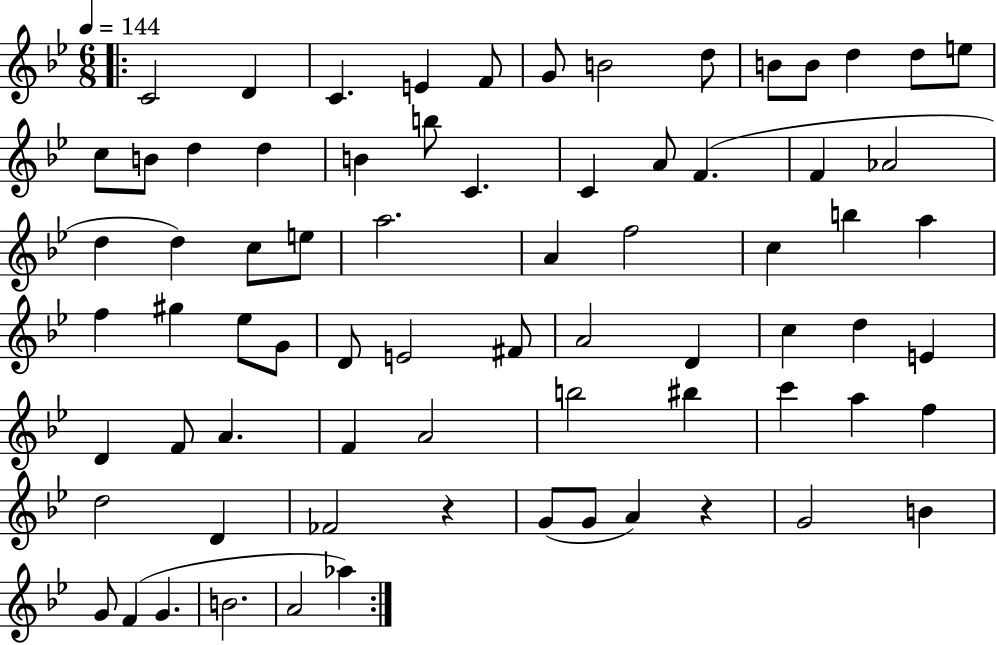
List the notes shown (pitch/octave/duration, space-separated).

C4/h D4/q C4/q. E4/q F4/e G4/e B4/h D5/e B4/e B4/e D5/q D5/e E5/e C5/e B4/e D5/q D5/q B4/q B5/e C4/q. C4/q A4/e F4/q. F4/q Ab4/h D5/q D5/q C5/e E5/e A5/h. A4/q F5/h C5/q B5/q A5/q F5/q G#5/q Eb5/e G4/e D4/e E4/h F#4/e A4/h D4/q C5/q D5/q E4/q D4/q F4/e A4/q. F4/q A4/h B5/h B#5/q C6/q A5/q F5/q D5/h D4/q Fb4/h R/q G4/e G4/e A4/q R/q G4/h B4/q G4/e F4/q G4/q. B4/h. A4/h Ab5/q